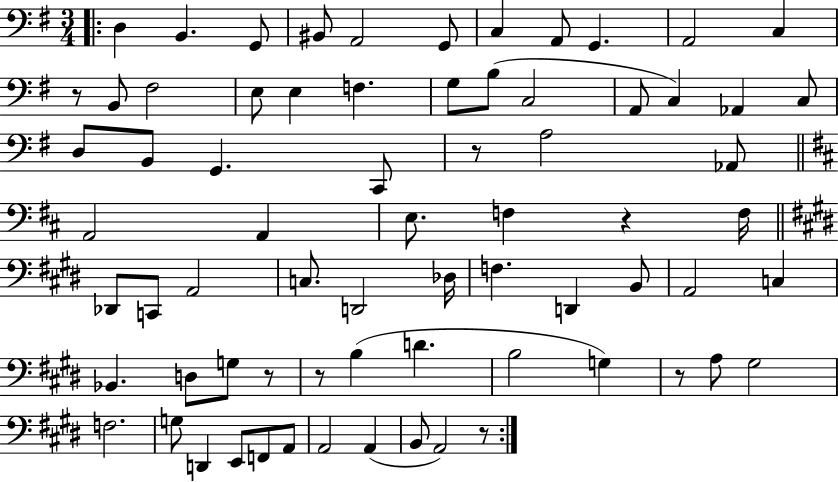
{
  \clef bass
  \numericTimeSignature
  \time 3/4
  \key g \major
  \repeat volta 2 { \bar ".|:" d4 b,4. g,8 | bis,8 a,2 g,8 | c4 a,8 g,4. | a,2 c4 | \break r8 b,8 fis2 | e8 e4 f4. | g8 b8( c2 | a,8 c4) aes,4 c8 | \break d8 b,8 g,4. c,8 | r8 a2 aes,8 | \bar "||" \break \key d \major a,2 a,4 | e8. f4 r4 f16 | \bar "||" \break \key e \major des,8 c,8 a,2 | c8. d,2 des16 | f4. d,4 b,8 | a,2 c4 | \break bes,4. d8 g8 r8 | r8 b4( d'4. | b2 g4) | r8 a8 gis2 | \break f2. | g8 d,4 e,8 f,8 a,8 | a,2 a,4( | b,8 a,2) r8 | \break }
}